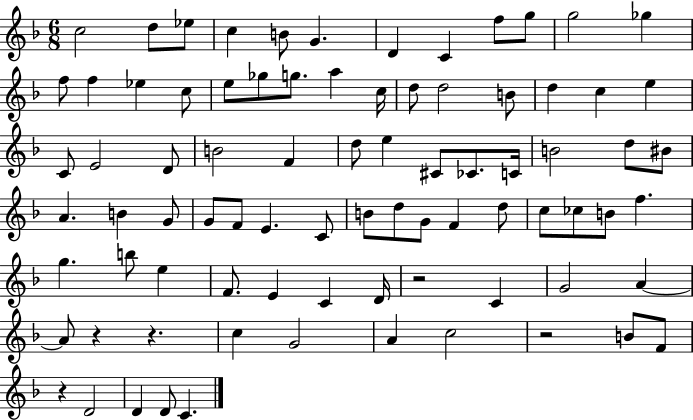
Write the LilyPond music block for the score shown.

{
  \clef treble
  \numericTimeSignature
  \time 6/8
  \key f \major
  c''2 d''8 ees''8 | c''4 b'8 g'4. | d'4 c'4 f''8 g''8 | g''2 ges''4 | \break f''8 f''4 ees''4 c''8 | e''8 ges''8 g''8. a''4 c''16 | d''8 d''2 b'8 | d''4 c''4 e''4 | \break c'8 e'2 d'8 | b'2 f'4 | d''8 e''4 cis'8 ces'8. c'16 | b'2 d''8 bis'8 | \break a'4. b'4 g'8 | g'8 f'8 e'4. c'8 | b'8 d''8 g'8 f'4 d''8 | c''8 ces''8 b'8 f''4. | \break g''4. b''8 e''4 | f'8. e'4 c'4 d'16 | r2 c'4 | g'2 a'4~ | \break a'8 r4 r4. | c''4 g'2 | a'4 c''2 | r2 b'8 f'8 | \break r4 d'2 | d'4 d'8 c'4. | \bar "|."
}